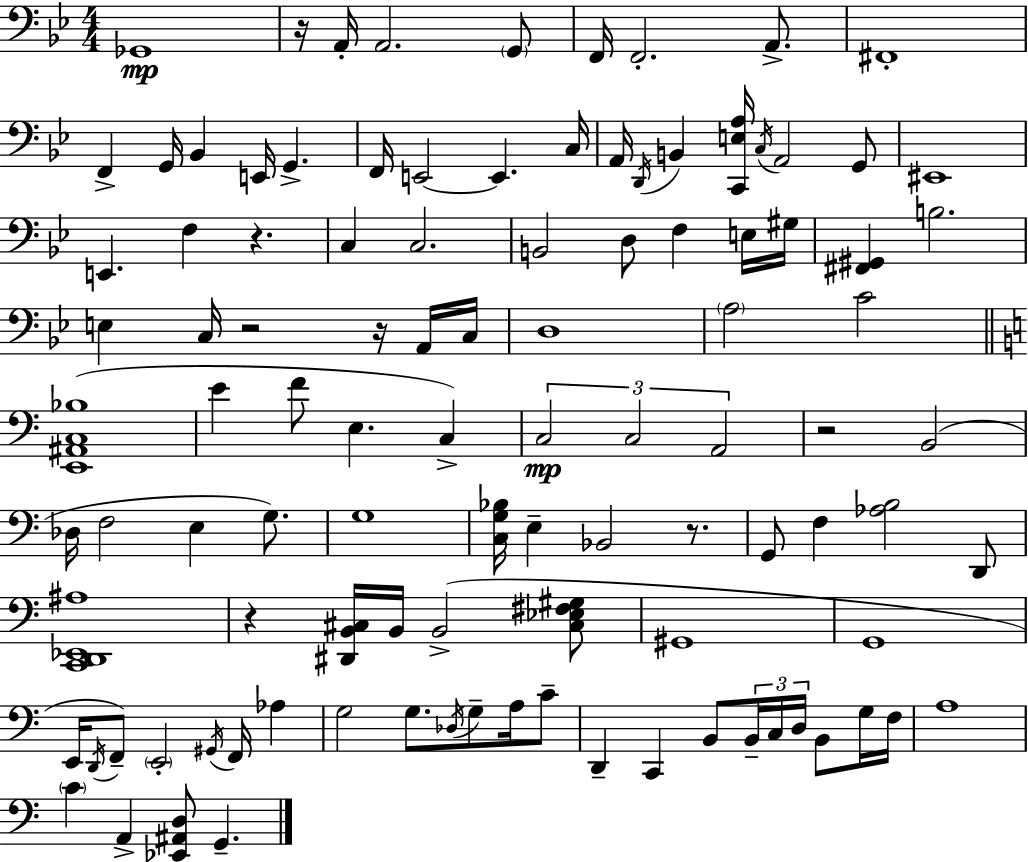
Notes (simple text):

Gb2/w R/s A2/s A2/h. G2/e F2/s F2/h. A2/e. F#2/w F2/q G2/s Bb2/q E2/s G2/q. F2/s E2/h E2/q. C3/s A2/s {D2/s} B2/q [C2,E3,A3]/s {C3/s} A2/h G2/e E#2/w E2/q. F3/q R/q. C3/q C3/h. B2/h D3/e F3/q E3/s G#3/s [F#2,G#2]/q B3/h. E3/q C3/s R/h R/s A2/s C3/s D3/w A3/h C4/h [E2,A#2,C3,Bb3]/w E4/q F4/e E3/q. C3/q 3(C3/h C3/h A2/h) R/h B2/h Db3/s F3/h E3/q G3/e. G3/w [C3,G3,Bb3]/s E3/q Bb2/h R/e. G2/e F3/q [Ab3,B3]/h D2/e [C2,D2,Eb2,A#3]/w R/q [D#2,B2,C#3]/s B2/s B2/h [C#3,Eb3,F#3,G#3]/e G#2/w G2/w E2/s {D2/s} F2/e E2/h {G#2/s} F2/s Ab3/q G3/h G3/e. {Db3/s} G3/e A3/s C4/e D2/q C2/q B2/e 3(B2/s C3/s D3/s) B2/e G3/s F3/s A3/w C4/q A2/q [Eb2,A#2,D3]/e G2/q.